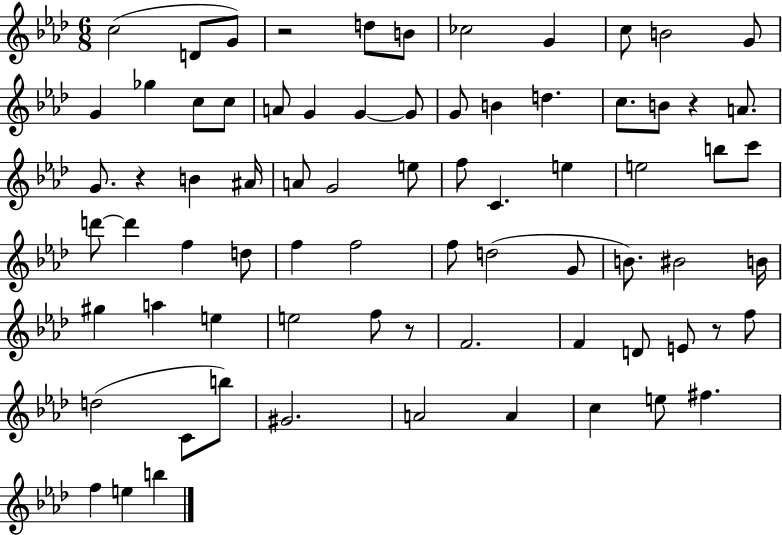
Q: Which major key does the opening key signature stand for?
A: Ab major